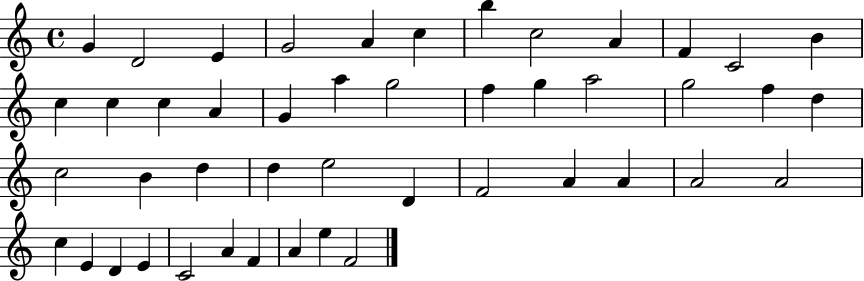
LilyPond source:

{
  \clef treble
  \time 4/4
  \defaultTimeSignature
  \key c \major
  g'4 d'2 e'4 | g'2 a'4 c''4 | b''4 c''2 a'4 | f'4 c'2 b'4 | \break c''4 c''4 c''4 a'4 | g'4 a''4 g''2 | f''4 g''4 a''2 | g''2 f''4 d''4 | \break c''2 b'4 d''4 | d''4 e''2 d'4 | f'2 a'4 a'4 | a'2 a'2 | \break c''4 e'4 d'4 e'4 | c'2 a'4 f'4 | a'4 e''4 f'2 | \bar "|."
}